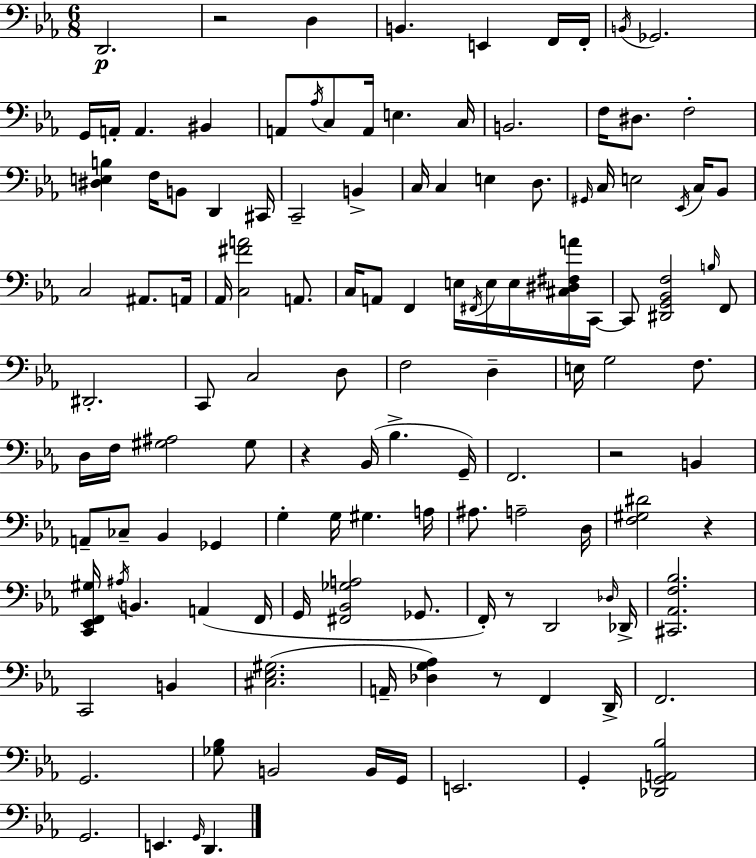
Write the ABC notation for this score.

X:1
T:
M:6/8
L:1/8
K:Eb clef=bass
!p!D,,6 | z4 D,2 | =B,,3 =E,,2 F,,/2 .F,,/2 | {/=B,,/2} _G,,6 |
G,,/2 .=A,,/2 =A,,3 ^B,,2 | =A,, {/_A,/2} C, =A,,/2 =E,3 C,/2 | =B,,6 | F,/2 ^D,3/2 .F,4 |
[^D,=E,=B,]2 F,/2 =B,, =D,,2 ^C,,/2 | !tenuto!C,,4 !accent!=B,,2 | C,/2 C,2 =E,2 D,3/2 | {^G,,/2} C,/2 =E,4 {/_E,,/2} C,/2 B,, |
C,4 ^A,,3/2 =A,,/2 | A,,/2 [C,^F=A]4 =A,,3/2 | C,/2 =A,, F,,2 =E,/2 {/^F,,/2} =E,/2 =E,/2 [^C,^D,^F,=A]/2 =C,,/2- | C,, [^D,,G,,B,,F,]4 {=B,/2} F,, |
.^D,,6 | C,, C,4 D, | F,4 !tenuto!D,2 | =E,/2 G,4 F,3/2 |
D,/2 F,/2 [^G,^A,]4 ^G, | z2 (B,,/2 !accent!B,3 !tenuto!G,,/2) | F,,6 | z4 =B,,2 |
!tenuto!=A,, !tenuto!_C, B,,2 _G,,2 | .G,2 G,/2 ^G,3 =A,/2 | ^A,3/2 !tenuto!=A,4 D,/2 | [F,^G,^D]4 z2 |
[C,,E,,F,,^G,]/2 {/^A,/2} =B,,3 (=A,,2 F,,/2 | G,,/2 [^F,,B,,_G,=A,]4 _G,,3/2 | .F,,/2) z D,,4 {_D,/2} !accent!_D,,/2 | [^C,,A,,F,B,]6 |
C,,4 =B,,2 | ([^C,E,^G,]6 | !tenuto!=A,,/2 [_D,G,_A,]2) z F,,2 !accent!=D,,/2 | F,,6 |
G,,6 | [_G,B,] =B,,4 =B,,/2 =G,,/2 | =E,,6 | .G,,2 [_D,,G,,=A,,B,]4 |
G,,6 | =E,,3 {G,,/2} D,,3 |]